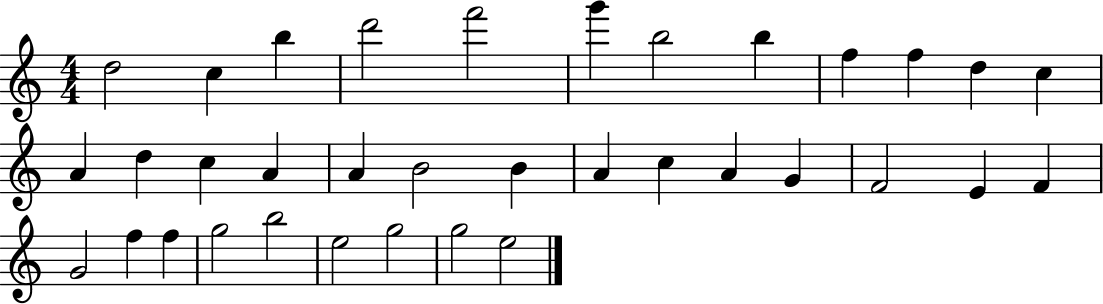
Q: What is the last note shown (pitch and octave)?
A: E5